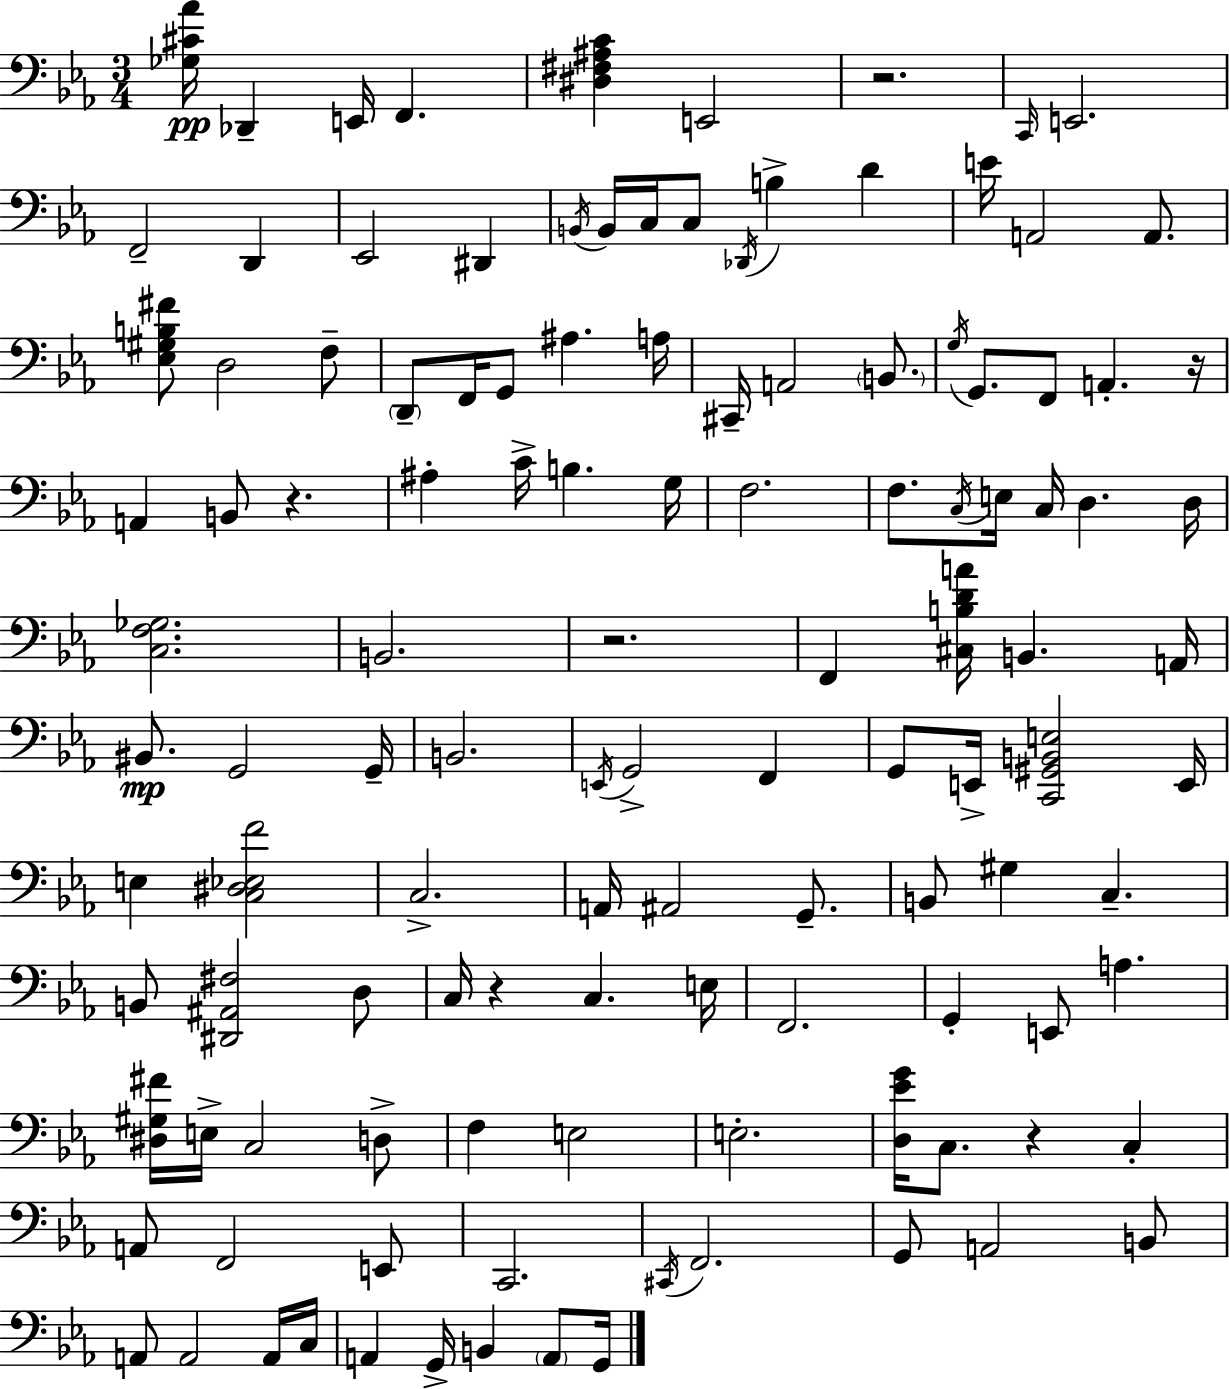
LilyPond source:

{
  \clef bass
  \numericTimeSignature
  \time 3/4
  \key c \minor
  <ges cis' aes'>16\pp des,4-- e,16 f,4. | <dis fis ais c'>4 e,2 | r2. | \grace { c,16 } e,2. | \break f,2-- d,4 | ees,2 dis,4 | \acciaccatura { b,16 } b,16 c16 c8 \acciaccatura { des,16 } b4-> d'4 | e'16 a,2 a,8. | \break <ees gis b fis'>8 d2 f8-- | \parenthesize d,8-- f,16 g,8 ais4. a16 | cis,16-- a,2 \parenthesize b,8. | \acciaccatura { g16 } g,8. f,8 a,4.-. r16 | \break a,4 b,8 r4. | ais4-. c'16-> b4. g16 | f2. | f8. \acciaccatura { c16 } e16 c16 d4. d16 | \break <c f ges>2. | b,2. | r2. | f,4 <cis b d' a'>16 b,4. a,16 | \break bis,8.\mp g,2 g,16-- | b,2. | \acciaccatura { e,16 } g,2-> f,4 | g,8 e,16-> <c, gis, b, e>2 e,16 | \break e4 <c dis ees f'>2 | c2.-> | a,16 ais,2 g,8.-- | b,8 gis4 c4.-- | \break b,8 <dis, ais, fis>2 d8 | c16 r4 c4. e16 | f,2. | g,4-. e,8 a4. | \break <dis gis fis'>16 e16-> c2 d8-> | f4 e2 | e2.-. | <d ees' g'>16 c8. r4 c4-. | \break a,8 f,2 e,8 | c,2. | \acciaccatura { cis,16 } f,2. | g,8 a,2 b,8 | \break a,8 a,2 a,16 c16 | a,4 g,16-> b,4 \parenthesize a,8 g,16 | \bar "|."
}